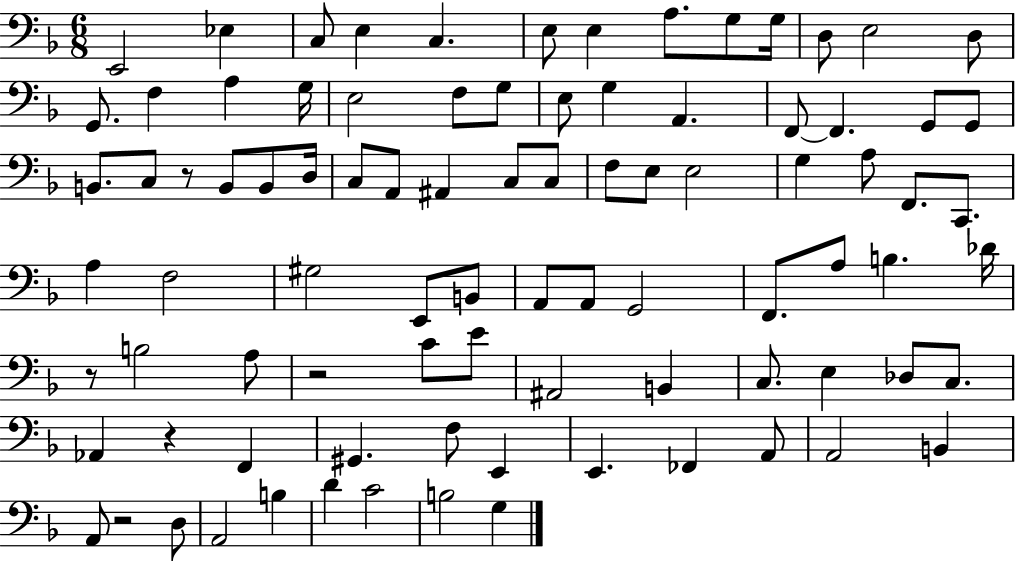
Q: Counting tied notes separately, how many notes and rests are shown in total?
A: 89